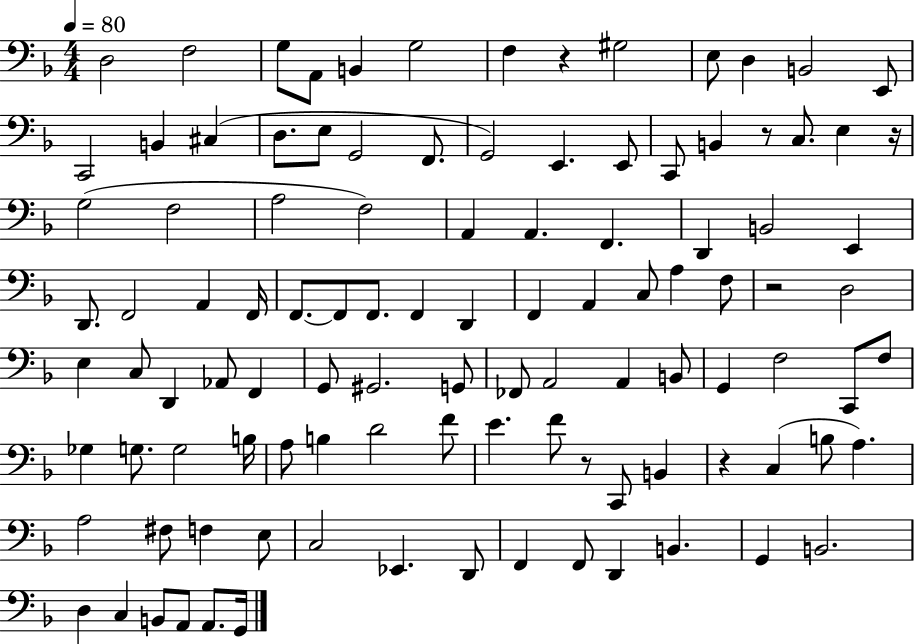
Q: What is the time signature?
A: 4/4